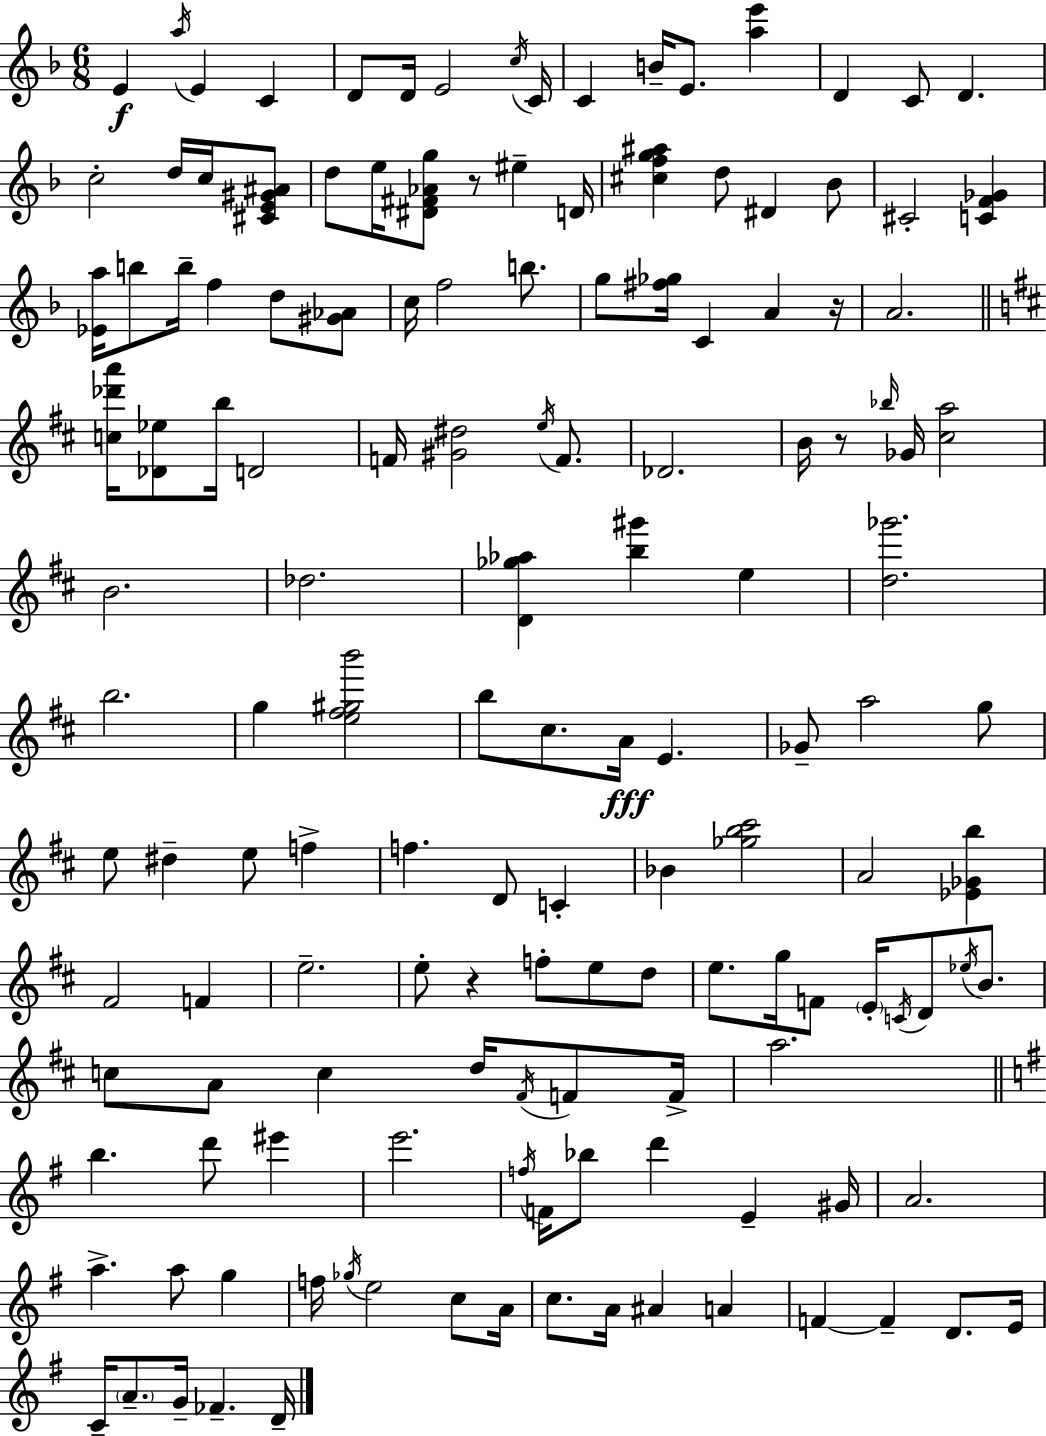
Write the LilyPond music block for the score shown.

{
  \clef treble
  \numericTimeSignature
  \time 6/8
  \key d \minor
  e'4\f \acciaccatura { a''16 } e'4 c'4 | d'8 d'16 e'2 \acciaccatura { c''16 } c'16 | c'4 b'16-- e'8. <a'' e'''>4 | d'4 c'8 d'4. | \break c''2-. d''16 c''16 <cis' e' gis' ais'>8 | d''8 e''16 <dis' fis' aes' g''>8 r8 eis''4-- d'16 | <cis'' f'' g'' ais''>4 d''8 dis'4 bes'8 | cis'2-. <c' f' ges'>4 | \break <ees' a''>16 b''8 b''16-- f''4 d''8 <gis' aes'>8 | c''16 f''2 b''8. | g''8 <fis'' ges''>16 c'4 a'4 r16 | a'2. | \break \bar "||" \break \key d \major <c'' des''' a'''>16 <des' ees''>8 b''16 d'2 | f'16 <gis' dis''>2 \acciaccatura { e''16 } f'8. | des'2. | b'16 r8 \grace { bes''16 } ges'16 <cis'' a''>2 | \break b'2. | des''2. | <d' ges'' aes''>4 <b'' gis'''>4 e''4 | <d'' ges'''>2. | \break b''2. | g''4 <e'' fis'' gis'' b'''>2 | b''8 cis''8. a'16\fff e'4. | ges'8-- a''2 g''8 | \break e''8 dis''4-- e''8 f''4-> | f''4. d'8 c'4-. | bes'4 <ges'' b'' cis'''>2 | a'2 <ees' ges' b''>4 | \break fis'2 f'4 | e''2.-- | e''8-. r4 f''8-. e''8 d''8 | e''8. g''16 f'8 \parenthesize e'16-. \acciaccatura { c'16 } d'8 \acciaccatura { ees''16 } b'8. | \break c''8 a'8 c''4 d''16 \acciaccatura { fis'16 } f'8 f'16-> | a''2. | \bar "||" \break \key e \minor b''4. d'''8 eis'''4 | e'''2. | \acciaccatura { f''16 } f'16 bes''8 d'''4 e'4-- gis'16 | a'2. | \break a''4.-> a''8 g''4 | f''16 \acciaccatura { ges''16 } e''2 c''8 a'16 | c''8. a'16 ais'4 a'4 | f'4~ f'4-- d'8. e'16 | \break c'16-- \parenthesize a'8.-- g'16-- fes'4.-- d'16-- | \bar "|."
}